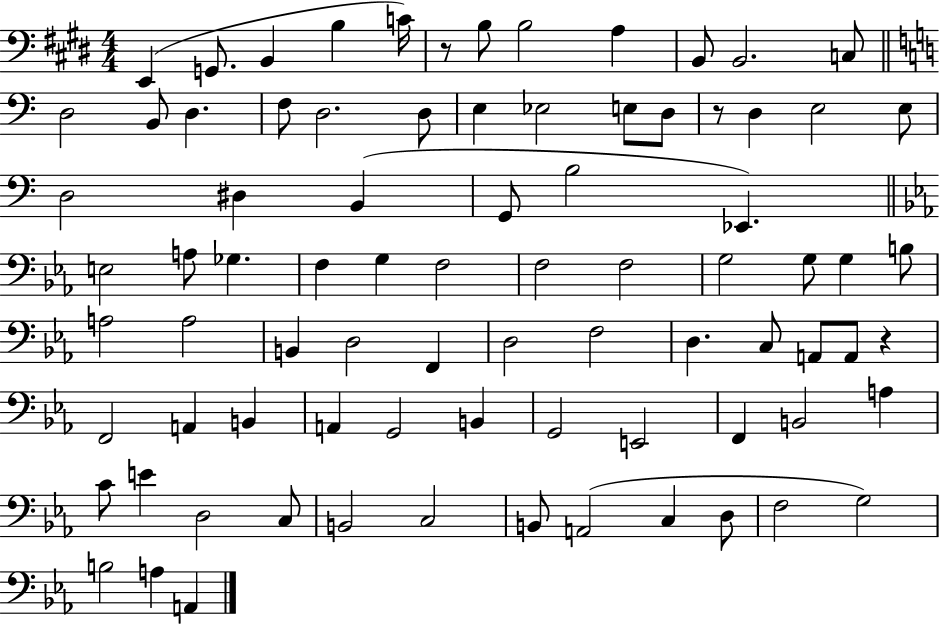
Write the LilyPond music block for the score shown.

{
  \clef bass
  \numericTimeSignature
  \time 4/4
  \key e \major
  e,4( g,8. b,4 b4 c'16) | r8 b8 b2 a4 | b,8 b,2. c8 | \bar "||" \break \key c \major d2 b,8 d4. | f8 d2. d8 | e4 ees2 e8 d8 | r8 d4 e2 e8 | \break d2 dis4 b,4( | g,8 b2 ees,4.) | \bar "||" \break \key c \minor e2 a8 ges4. | f4 g4 f2 | f2 f2 | g2 g8 g4 b8 | \break a2 a2 | b,4 d2 f,4 | d2 f2 | d4. c8 a,8 a,8 r4 | \break f,2 a,4 b,4 | a,4 g,2 b,4 | g,2 e,2 | f,4 b,2 a4 | \break c'8 e'4 d2 c8 | b,2 c2 | b,8 a,2( c4 d8 | f2 g2) | \break b2 a4 a,4 | \bar "|."
}